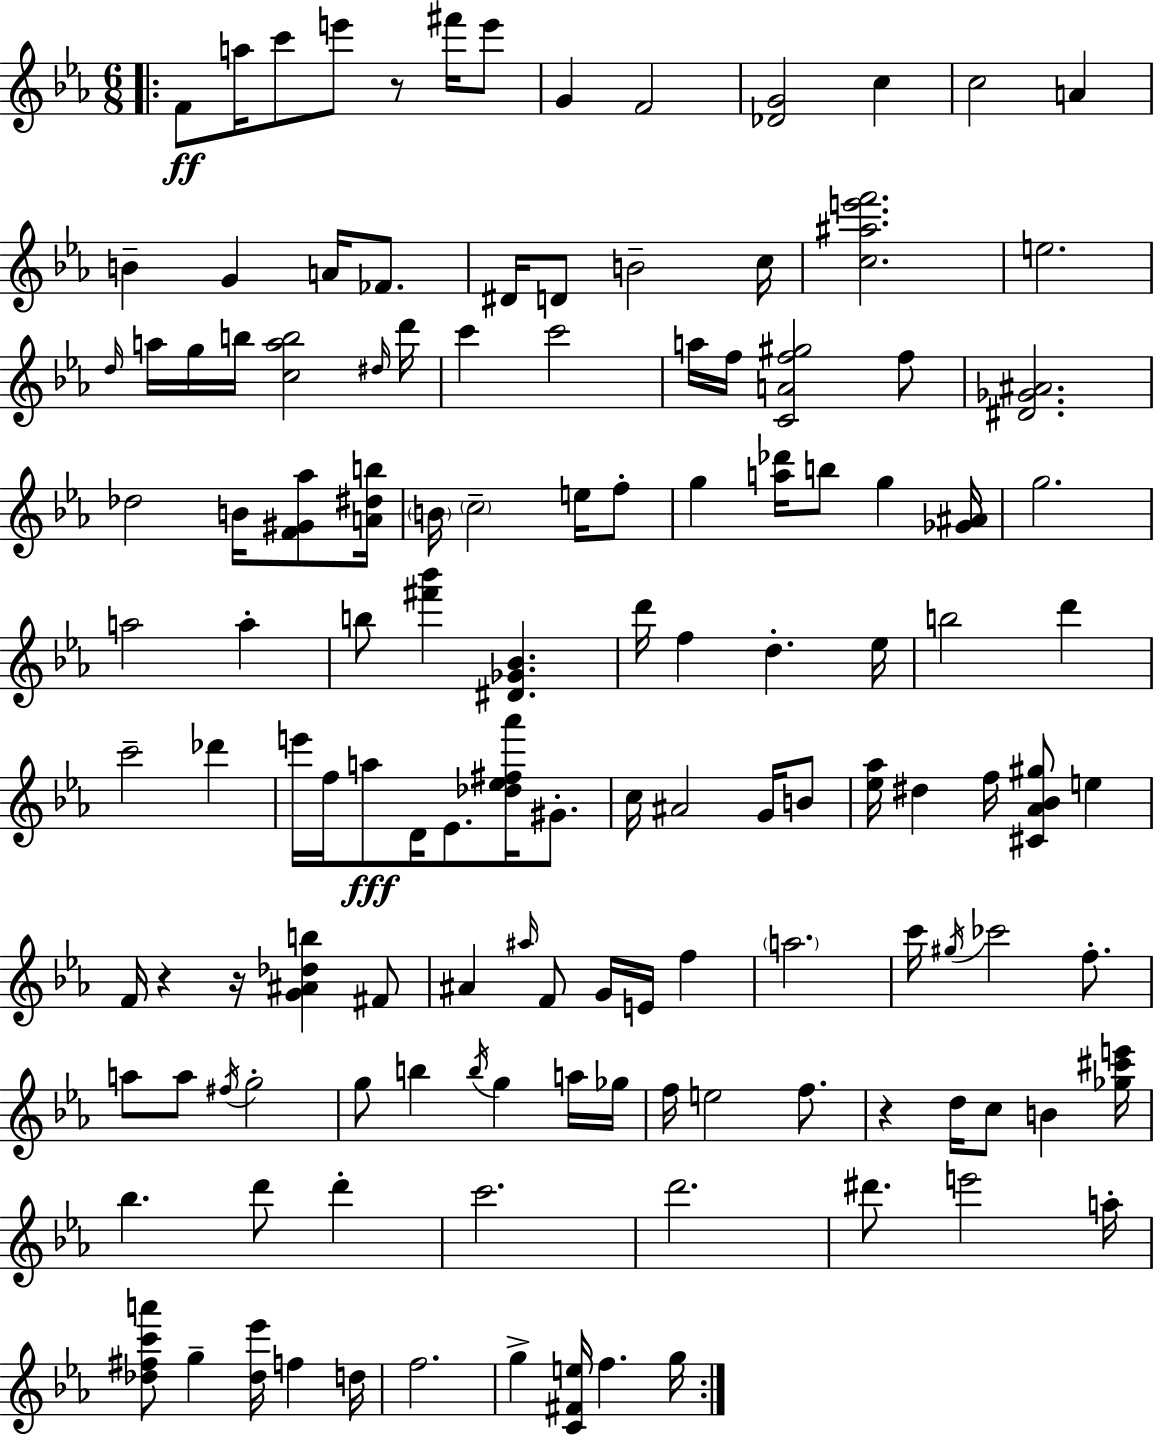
F4/e A5/s C6/e E6/e R/e F#6/s E6/e G4/q F4/h [Db4,G4]/h C5/q C5/h A4/q B4/q G4/q A4/s Fb4/e. D#4/s D4/e B4/h C5/s [C5,A#5,E6,F6]/h. E5/h. {D5/s} A5/s G5/s B5/s [C5,A5,B5]/h {D#5/s} D6/s C6/q C6/h A5/s F5/s [C4,A4,F5,G#5]/h F5/e [D#4,Gb4,A#4]/h. Db5/h B4/s [F4,G#4,Ab5]/e [A4,D#5,B5]/s B4/s C5/h E5/s F5/e G5/q [A5,Db6]/s B5/e G5/q [Gb4,A#4]/s G5/h. A5/h A5/q B5/e [F#6,Bb6]/q [D#4,Gb4,Bb4]/q. D6/s F5/q D5/q. Eb5/s B5/h D6/q C6/h Db6/q E6/s F5/s A5/e D4/s Eb4/e. [Db5,Eb5,F#5,Ab6]/s G#4/e. C5/s A#4/h G4/s B4/e [Eb5,Ab5]/s D#5/q F5/s [C#4,Ab4,Bb4,G#5]/e E5/q F4/s R/q R/s [G4,A#4,Db5,B5]/q F#4/e A#4/q {A#5/s} F4/e G4/s E4/s F5/q A5/h. C6/s {G#5/s} Cb6/h F5/e. A5/e A5/e {F#5/s} G5/h G5/e B5/q {B5/s} G5/q A5/s Gb5/s F5/s E5/h F5/e. R/q D5/s C5/e B4/q [Gb5,C#6,E6]/s Bb5/q. D6/e D6/q C6/h. D6/h. D#6/e. E6/h A5/s [Db5,F#5,C6,A6]/e G5/q [Db5,Eb6]/s F5/q D5/s F5/h. G5/q [C4,F#4,E5]/s F5/q. G5/s